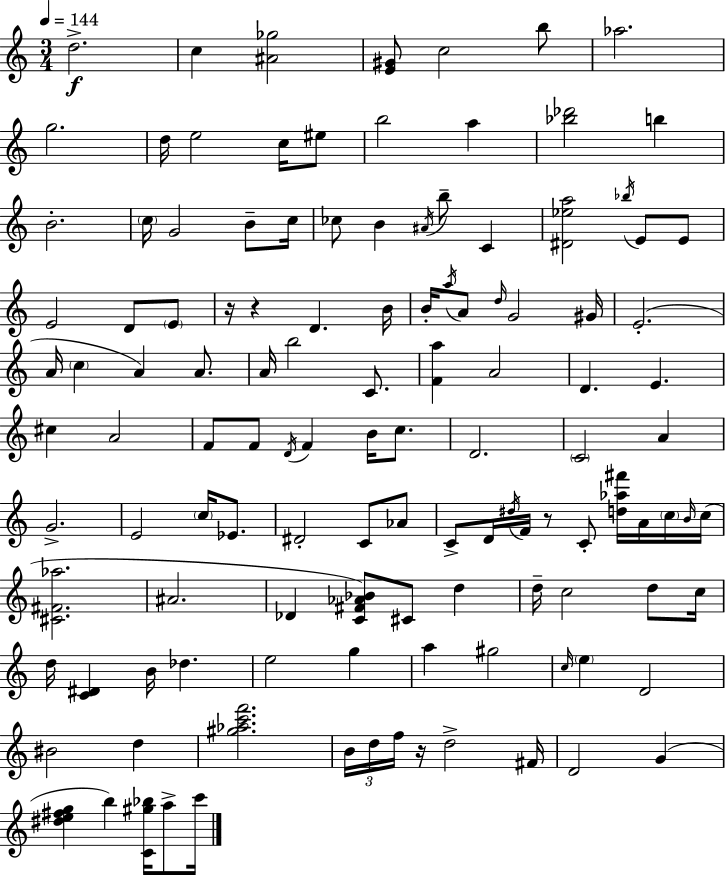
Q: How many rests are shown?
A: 4